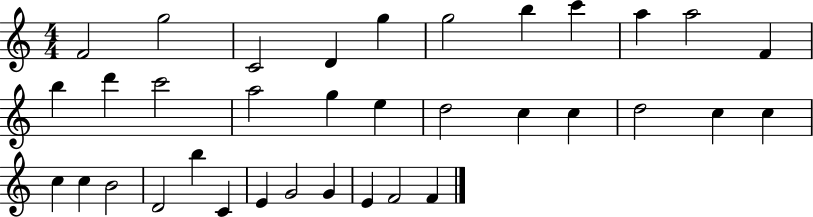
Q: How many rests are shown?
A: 0